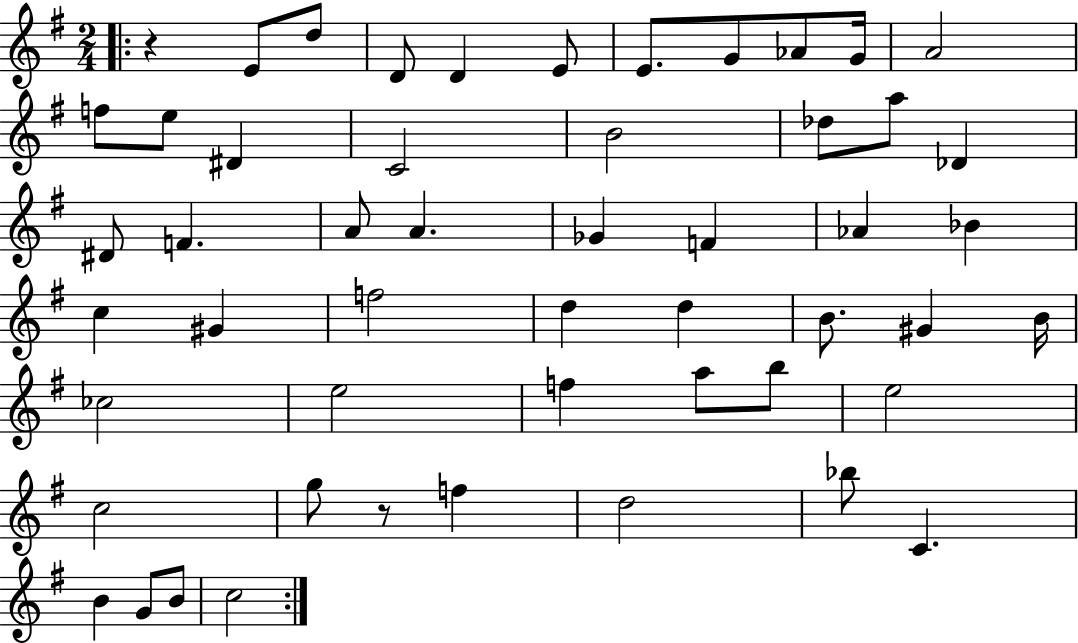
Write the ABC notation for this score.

X:1
T:
M:2/4
L:1/8
K:G
|: z2 E d | D D2 E | E3/2 G _A G/2 | A4 |
=f e ^D2 | C4 | B4 | _d a _D2 |
^D =F3 | A A3 | _G2 =F2 | _A2 _B2 |
c2 ^G2 | =f4 | d2 d2 | B3/2 ^G2 B/2 |
_c4 | e4 | =f2 a b | e4 |
c4 | g z =f2 | d4 | _b C3 |
B2 G B | c4 :|